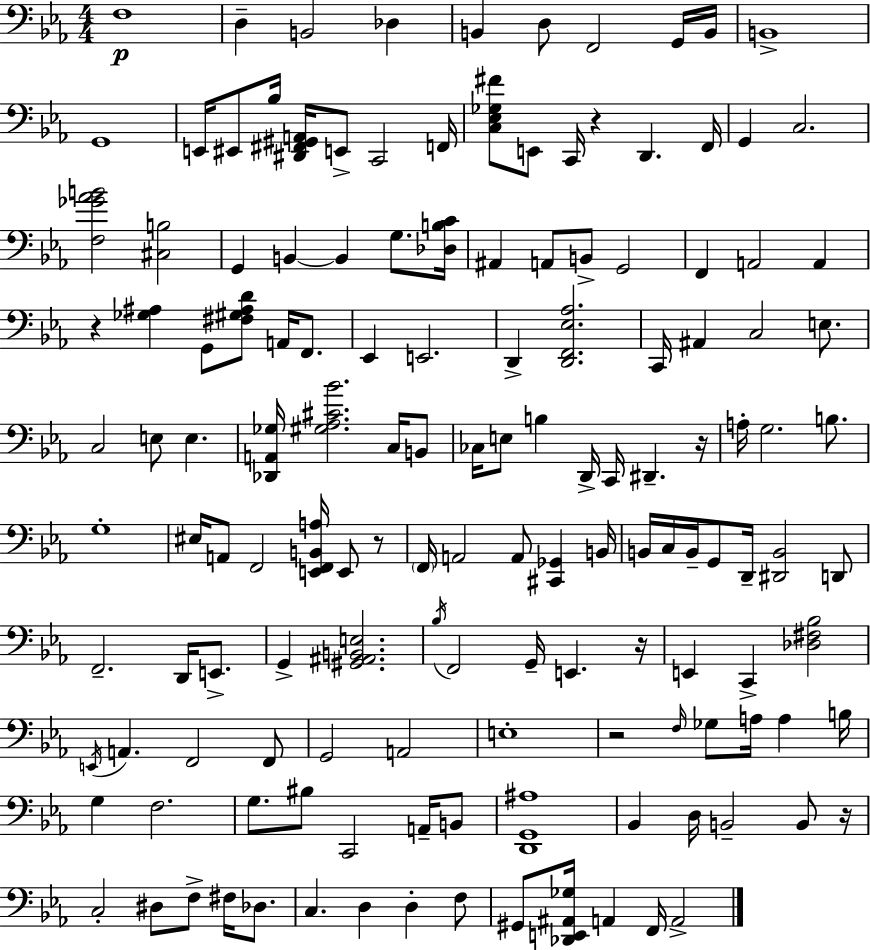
{
  \clef bass
  \numericTimeSignature
  \time 4/4
  \key ees \major
  f1\p | d4-- b,2 des4 | b,4 d8 f,2 g,16 b,16 | b,1-> | \break g,1 | e,16 eis,8 bes16 <dis, fis, gis, a,>16 e,8-> c,2 f,16 | <c ees ges fis'>8 e,8 c,16 r4 d,4. f,16 | g,4 c2. | \break <f ges' aes' b'>2 <cis b>2 | g,4 b,4~ b,4 g8. <des b c'>16 | ais,4 a,8 b,8-> g,2 | f,4 a,2 a,4 | \break r4 <ges ais>4 g,8 <fis gis ais d'>8 a,16 f,8. | ees,4 e,2. | d,4-> <d, f, ees aes>2. | c,16 ais,4 c2 e8. | \break c2 e8 e4. | <des, a, ges>16 <gis aes cis' bes'>2. c16 b,8 | ces16 e8 b4 d,16-> c,16 dis,4.-- r16 | a16-. g2. b8. | \break g1-. | eis16 a,8 f,2 <e, f, b, a>16 e,8 r8 | \parenthesize f,16 a,2 a,8 <cis, ges,>4 b,16 | b,16 c16 b,16-- g,8 d,16-- <dis, b,>2 d,8 | \break f,2.-- d,16 e,8.-> | g,4-> <gis, ais, b, e>2. | \acciaccatura { bes16 } f,2 g,16-- e,4. r16 | e,4 c,4-> <des fis bes>2 | \break \acciaccatura { e,16 } a,4. f,2 f,8 | g,2 a,2 | e1-. | r2 \grace { f16 } ges8 a16 a4 b16 | \break g4 f2. | g8. bis8 c,2 a,16-- b,8 | <d, g, ais>1 | bes,4 d16 b,2-- b,8 r16 | \break c2-. dis8 f8-> fis16 des8. | c4. d4 d4-. f8 | gis,8 <des, e, ais, ges>16 a,4 f,16 a,2-> | \bar "|."
}